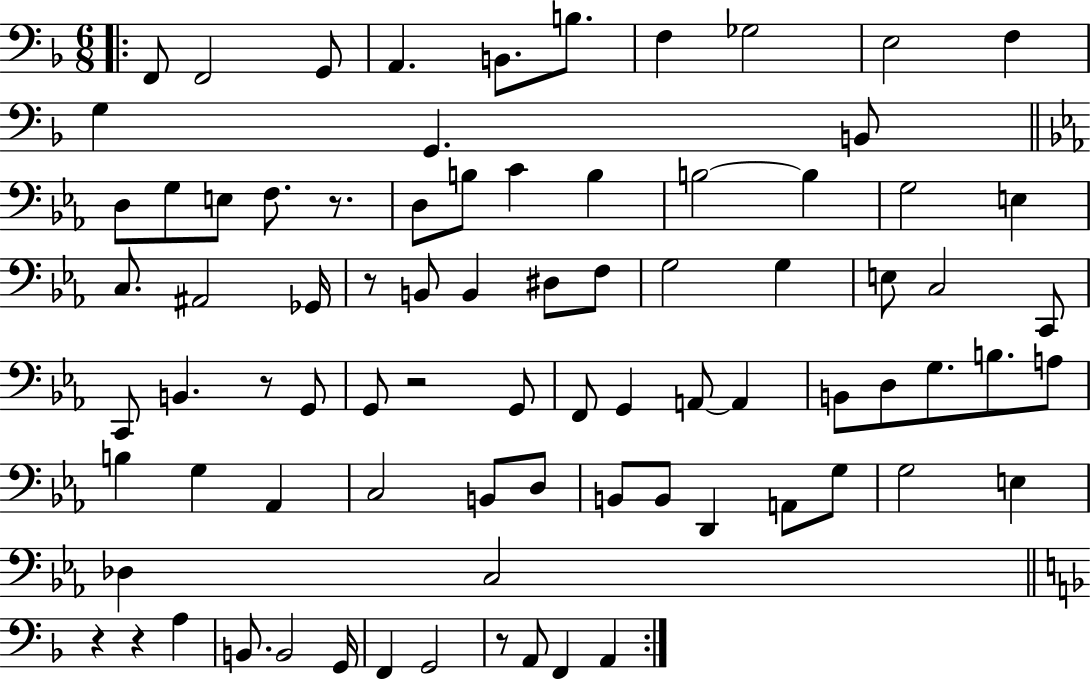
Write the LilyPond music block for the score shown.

{
  \clef bass
  \numericTimeSignature
  \time 6/8
  \key f \major
  \repeat volta 2 { \bar ".|:" f,8 f,2 g,8 | a,4. b,8. b8. | f4 ges2 | e2 f4 | \break g4 g,4. b,8 | \bar "||" \break \key c \minor d8 g8 e8 f8. r8. | d8 b8 c'4 b4 | b2~ b4 | g2 e4 | \break c8. ais,2 ges,16 | r8 b,8 b,4 dis8 f8 | g2 g4 | e8 c2 c,8 | \break c,8 b,4. r8 g,8 | g,8 r2 g,8 | f,8 g,4 a,8~ a,4 | b,8 d8 g8. b8. a8 | \break b4 g4 aes,4 | c2 b,8 d8 | b,8 b,8 d,4 a,8 g8 | g2 e4 | \break des4 c2 | \bar "||" \break \key d \minor r4 r4 a4 | b,8. b,2 g,16 | f,4 g,2 | r8 a,8 f,4 a,4 | \break }
}